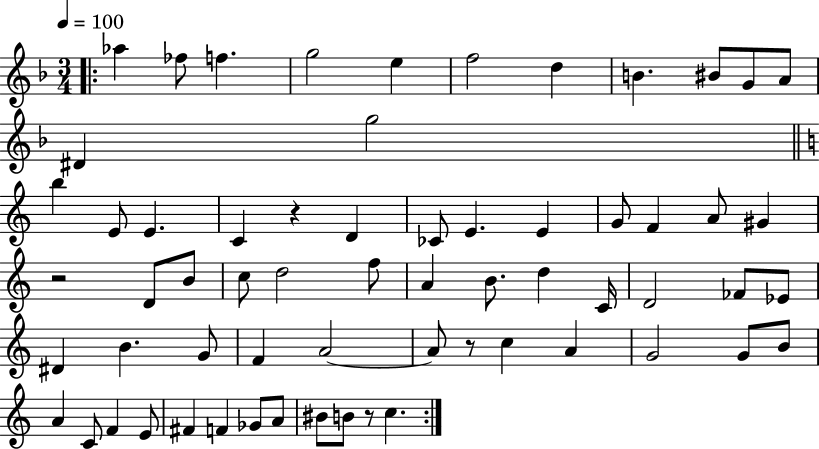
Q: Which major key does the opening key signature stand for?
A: F major